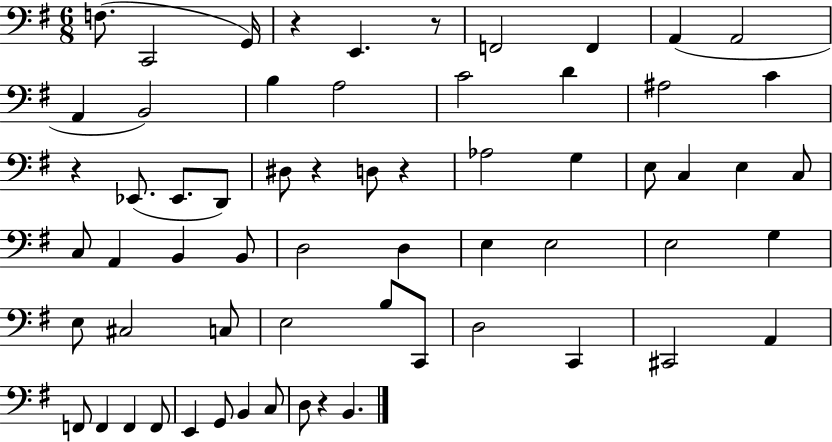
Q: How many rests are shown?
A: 6